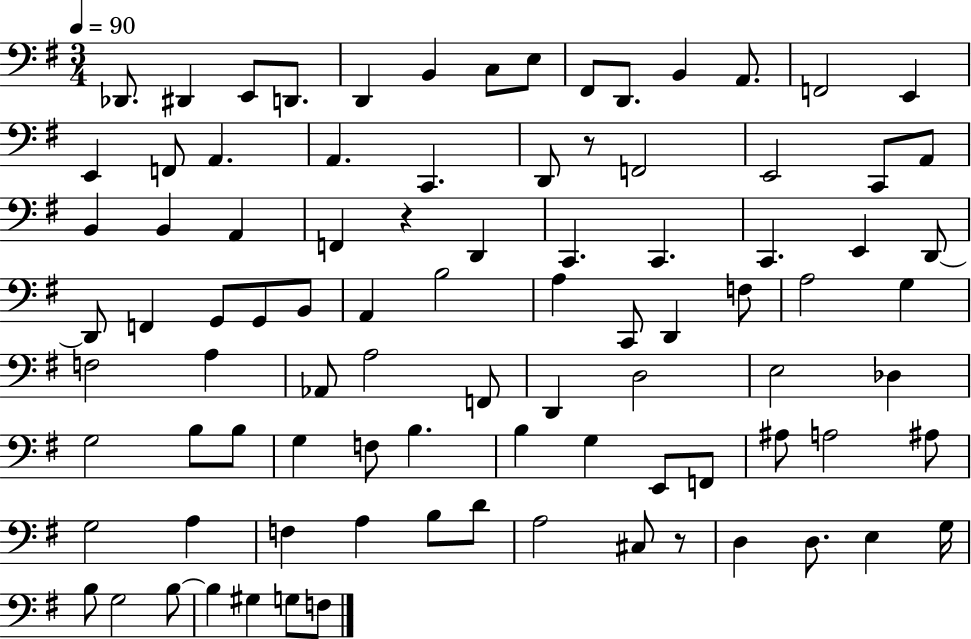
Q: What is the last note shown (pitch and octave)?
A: F3